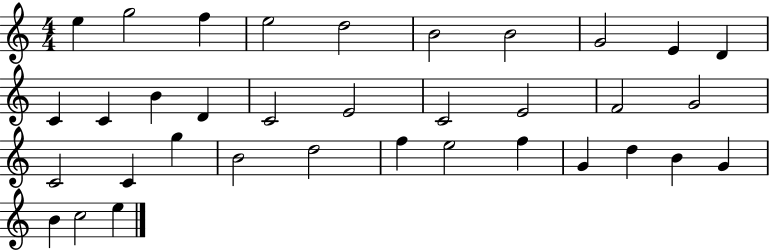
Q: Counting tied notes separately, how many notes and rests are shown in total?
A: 35